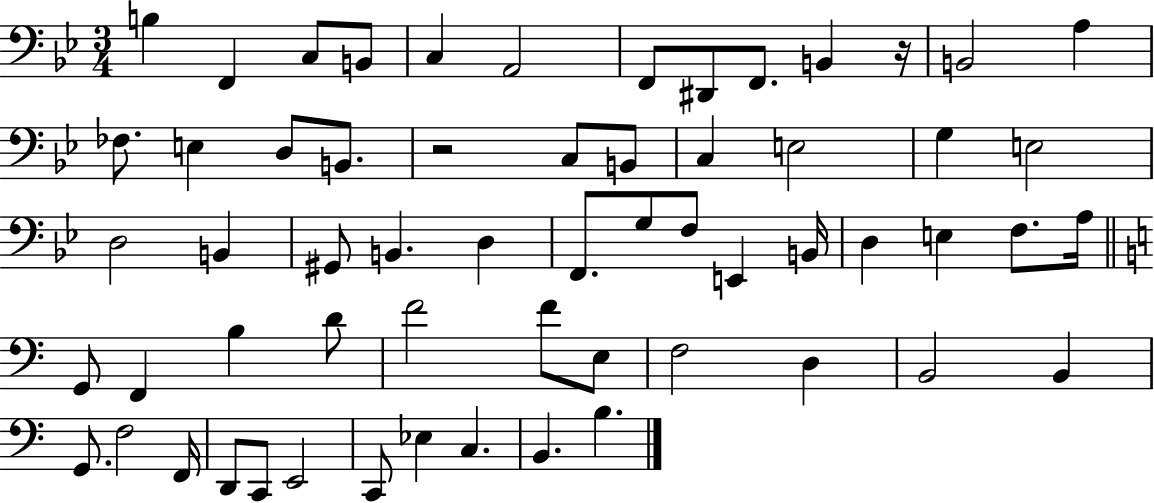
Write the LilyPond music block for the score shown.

{
  \clef bass
  \numericTimeSignature
  \time 3/4
  \key bes \major
  b4 f,4 c8 b,8 | c4 a,2 | f,8 dis,8 f,8. b,4 r16 | b,2 a4 | \break fes8. e4 d8 b,8. | r2 c8 b,8 | c4 e2 | g4 e2 | \break d2 b,4 | gis,8 b,4. d4 | f,8. g8 f8 e,4 b,16 | d4 e4 f8. a16 | \break \bar "||" \break \key c \major g,8 f,4 b4 d'8 | f'2 f'8 e8 | f2 d4 | b,2 b,4 | \break g,8. f2 f,16 | d,8 c,8 e,2 | c,8 ees4 c4. | b,4. b4. | \break \bar "|."
}